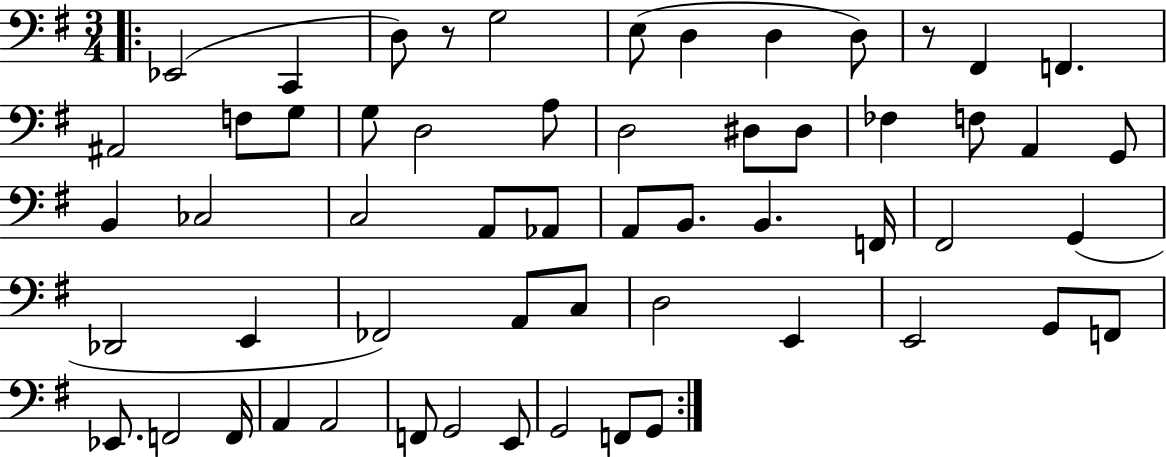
{
  \clef bass
  \numericTimeSignature
  \time 3/4
  \key g \major
  \repeat volta 2 { \bar ".|:" ees,2( c,4 | d8) r8 g2 | e8( d4 d4 d8) | r8 fis,4 f,4. | \break ais,2 f8 g8 | g8 d2 a8 | d2 dis8 dis8 | fes4 f8 a,4 g,8 | \break b,4 ces2 | c2 a,8 aes,8 | a,8 b,8. b,4. f,16 | fis,2 g,4( | \break des,2 e,4 | fes,2) a,8 c8 | d2 e,4 | e,2 g,8 f,8 | \break ees,8. f,2 f,16 | a,4 a,2 | f,8 g,2 e,8 | g,2 f,8 g,8 | \break }
}